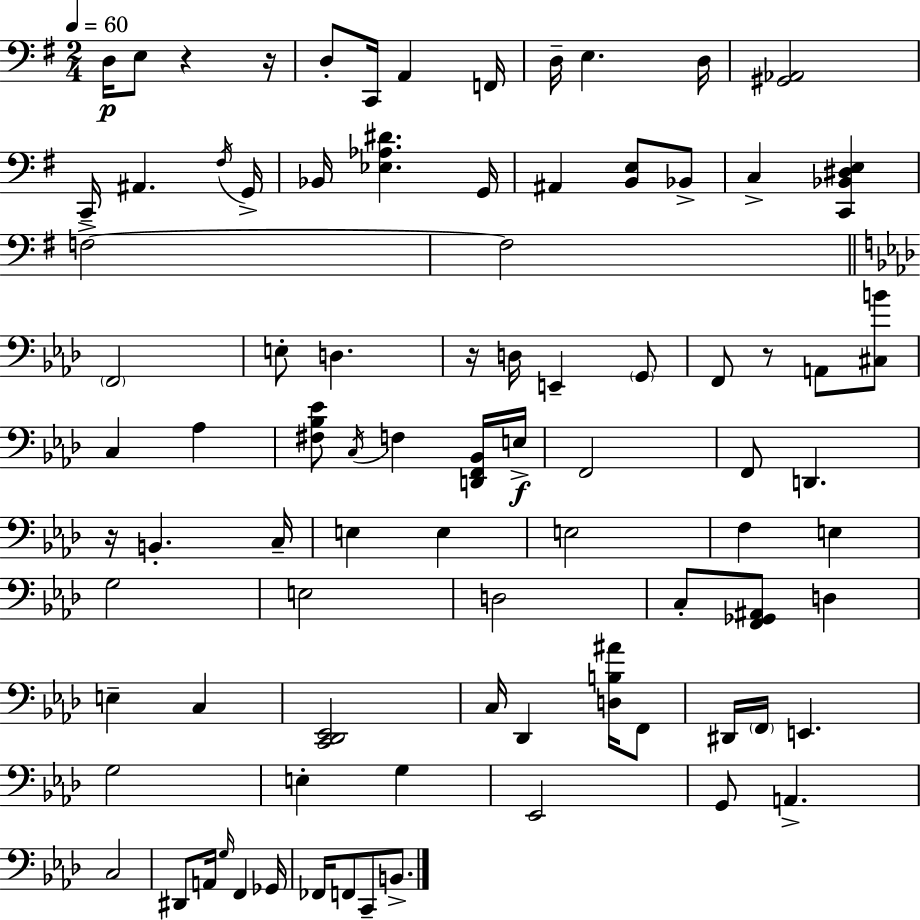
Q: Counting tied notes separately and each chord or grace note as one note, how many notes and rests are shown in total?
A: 87